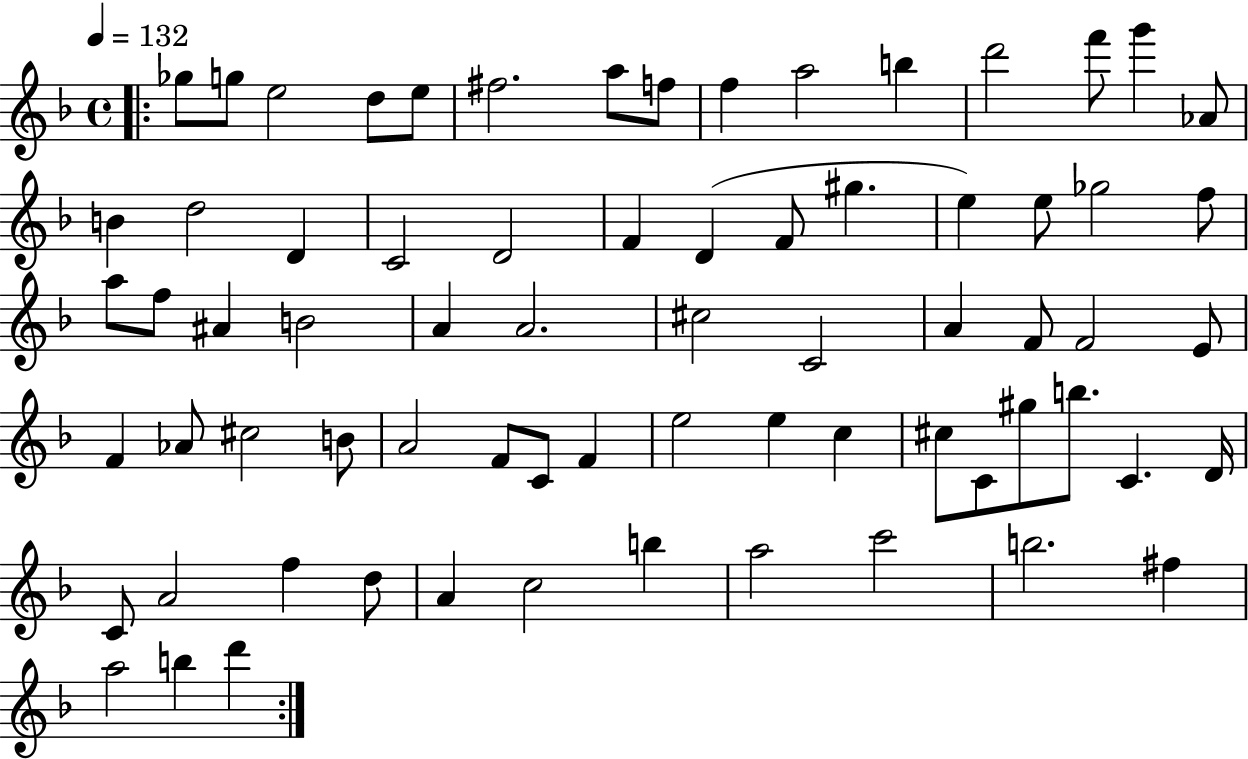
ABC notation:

X:1
T:
M:C
L:1/8
Q:1/4=132
K:F
|: _g =g e4 d e | ^f6 a =f | f2 a4 =b2 | d'4 f' g'2 _A |
=B2 d4 D2 | C4 D4 | F2 (D2 F ^g3 | e2) e _g4 f |
a f ^A2 =B4 | A2 A6 | ^c4 =C4 | A2 F F4 E |
F2 _A ^c4 =B | A4 F C F2 | e4 e2 c2 | ^c =C ^g =b3/2 =C3 D/2 |
C A4 f2 d | A2 c4 =b2 | a4 c'4 | =b6 ^f2 |
a4 =b2 d'2 :|